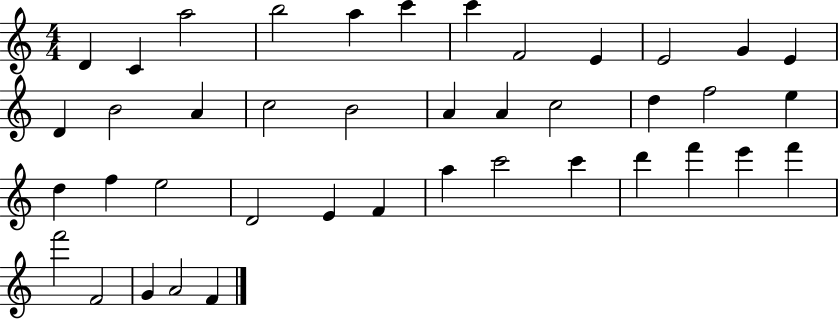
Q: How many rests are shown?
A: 0